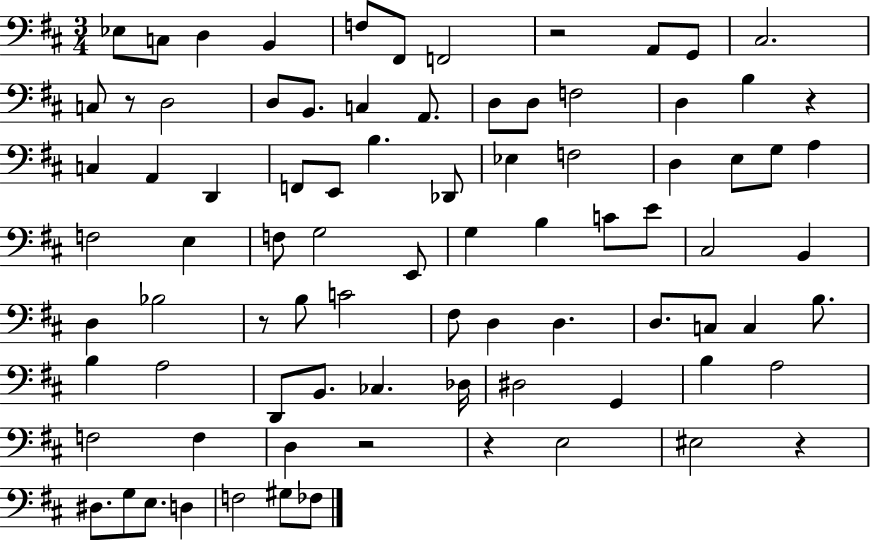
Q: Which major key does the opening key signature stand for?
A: D major